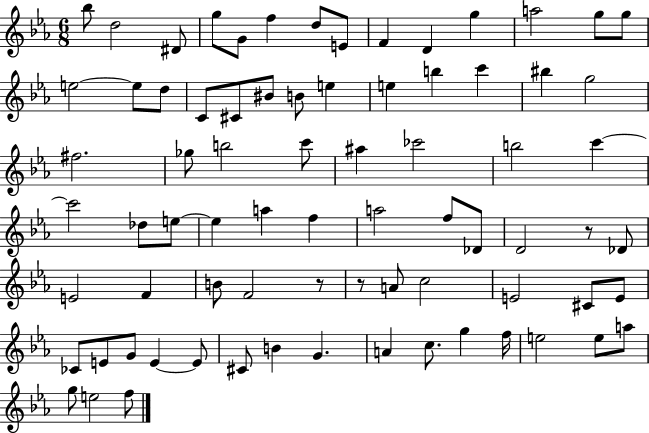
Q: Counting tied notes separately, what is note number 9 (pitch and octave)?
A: F4